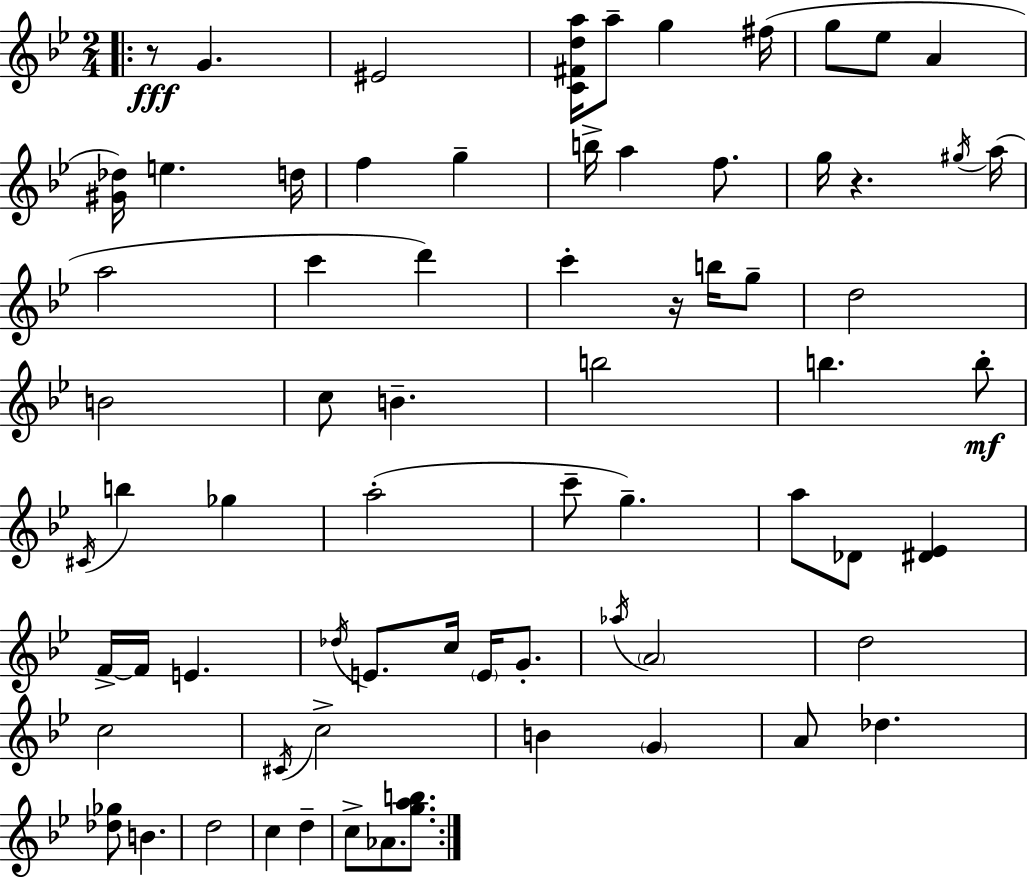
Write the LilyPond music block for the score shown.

{
  \clef treble
  \numericTimeSignature
  \time 2/4
  \key bes \major
  \repeat volta 2 { \bar ".|:" r8\fff g'4. | eis'2 | <c' fis' d'' a''>16 a''8-- g''4 fis''16( | g''8 ees''8 a'4 | \break <gis' des''>16) e''4. d''16 | f''4 g''4-- | b''16-> a''4 f''8. | g''16 r4. \acciaccatura { gis''16 }( a''16 | \break a''2 | c'''4 d'''4) | c'''4-. r16 b''16 g''8-- | d''2 | \break b'2 | c''8 b'4.-- | b''2 | b''4. b''8-.\mf | \break \acciaccatura { cis'16 } b''4 ges''4 | a''2-.( | c'''8-- g''4.--) | a''8 des'8 <dis' ees'>4 | \break f'16->~ f'16 e'4. | \acciaccatura { des''16 } e'8. c''16 \parenthesize e'16 g'8.-. | \acciaccatura { aes''16 } \parenthesize a'2 | d''2 | \break c''2 | \acciaccatura { cis'16 } c''2-> | b'4 \parenthesize g'4 | a'8 des''4. | \break <des'' ges''>8 b'4. | d''2 | c''4 d''4-- | c''8-> aes'8. <g'' a'' b''>8. | \break }
}